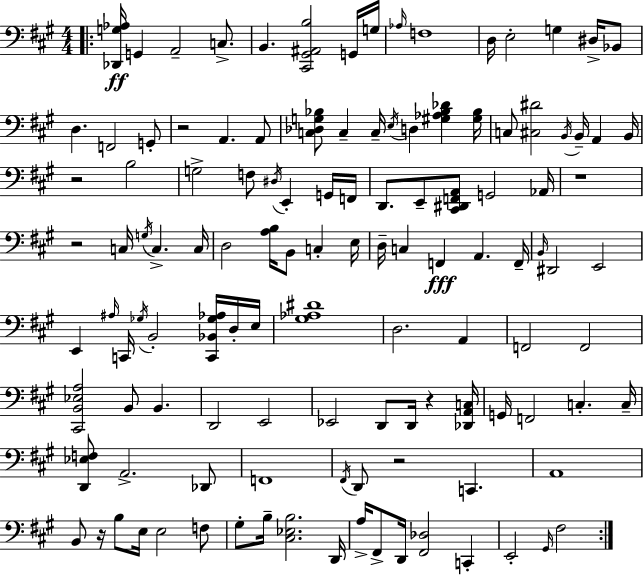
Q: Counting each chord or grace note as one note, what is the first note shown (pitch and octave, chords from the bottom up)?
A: [Db2,G3,Ab3]